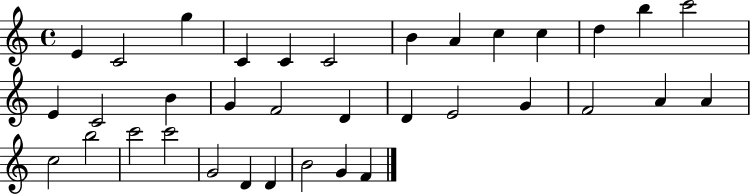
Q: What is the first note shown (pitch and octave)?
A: E4